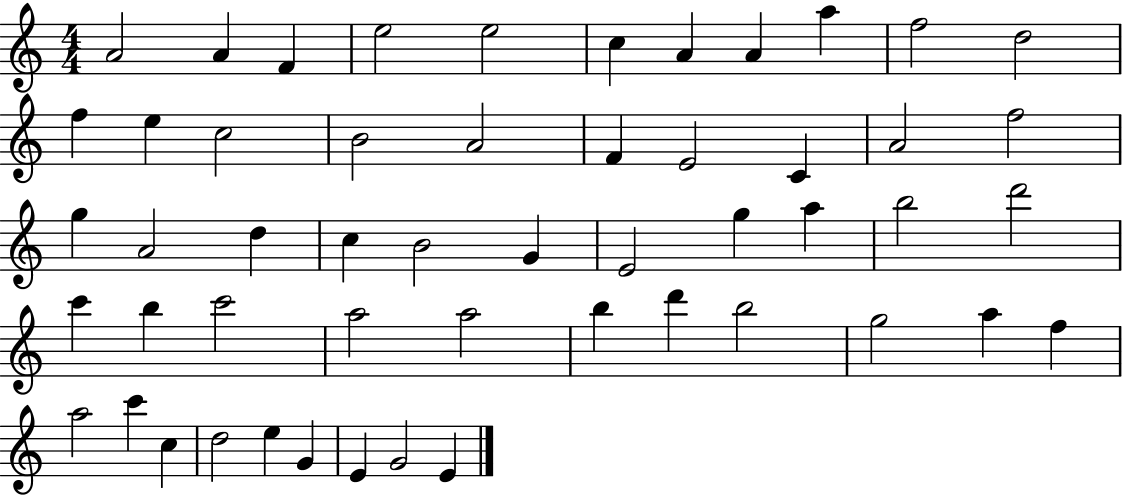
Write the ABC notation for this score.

X:1
T:
M:4/4
L:1/8
K:C
A4 A2 F2 | e4 e4 | c2 A2 A2 a2 | f4 d4 |
f2 e2 c4 | B4 A4 | F2 E4 C2 | A4 f4 |
g2 A4 d2 | c2 B4 G2 | E4 g2 a2 | b4 d'4 |
c'2 b2 c'4 | a4 a4 | b2 d'2 b4 | g4 a2 f2 |
a4 c'2 c2 | d4 e2 G2 | E2 G4 E2 |]